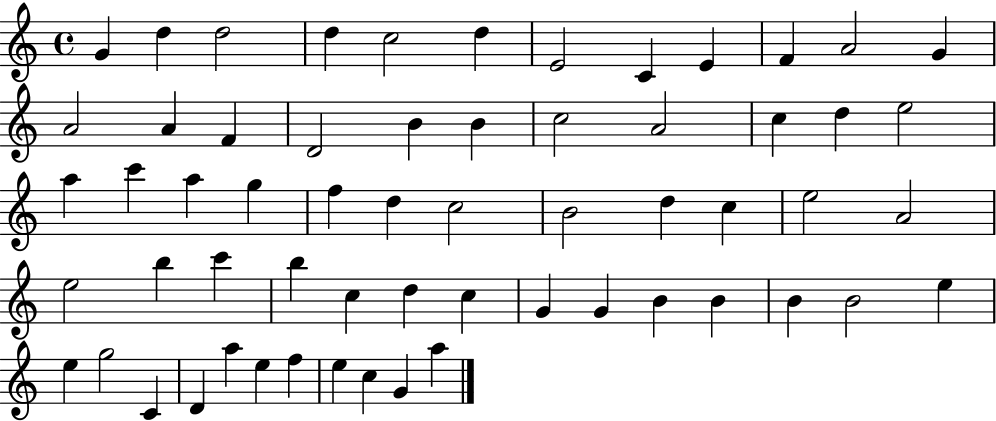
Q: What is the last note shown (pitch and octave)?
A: A5